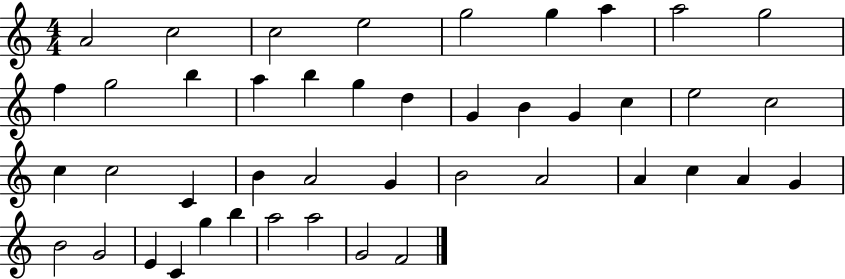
X:1
T:
M:4/4
L:1/8
K:C
A4 c4 | c4 e4 | g4 g2 a2 | a4 g4 |
f2 g4 b2 | a2 b2 g2 d2 | G2 B2 G2 c2 | e4 c4 |
c2 c4 C2 | B2 A4 G2 | B4 A4 | A2 c2 A2 G2 |
B4 G4 | E2 C2 g2 b2 | a4 a4 | G4 F4 |]